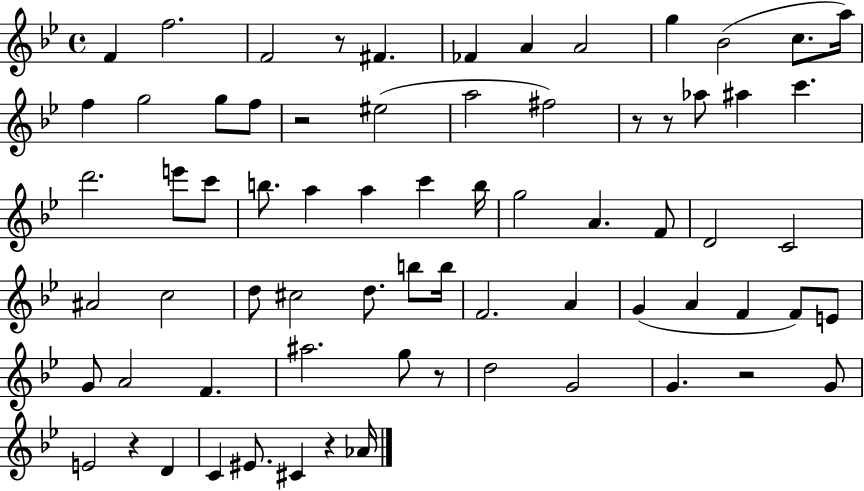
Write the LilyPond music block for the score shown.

{
  \clef treble
  \time 4/4
  \defaultTimeSignature
  \key bes \major
  f'4 f''2. | f'2 r8 fis'4. | fes'4 a'4 a'2 | g''4 bes'2( c''8. a''16) | \break f''4 g''2 g''8 f''8 | r2 eis''2( | a''2 fis''2) | r8 r8 aes''8 ais''4 c'''4. | \break d'''2. e'''8 c'''8 | b''8. a''4 a''4 c'''4 b''16 | g''2 a'4. f'8 | d'2 c'2 | \break ais'2 c''2 | d''8 cis''2 d''8. b''8 b''16 | f'2. a'4 | g'4( a'4 f'4 f'8) e'8 | \break g'8 a'2 f'4. | ais''2. g''8 r8 | d''2 g'2 | g'4. r2 g'8 | \break e'2 r4 d'4 | c'4 eis'8. cis'4 r4 aes'16 | \bar "|."
}